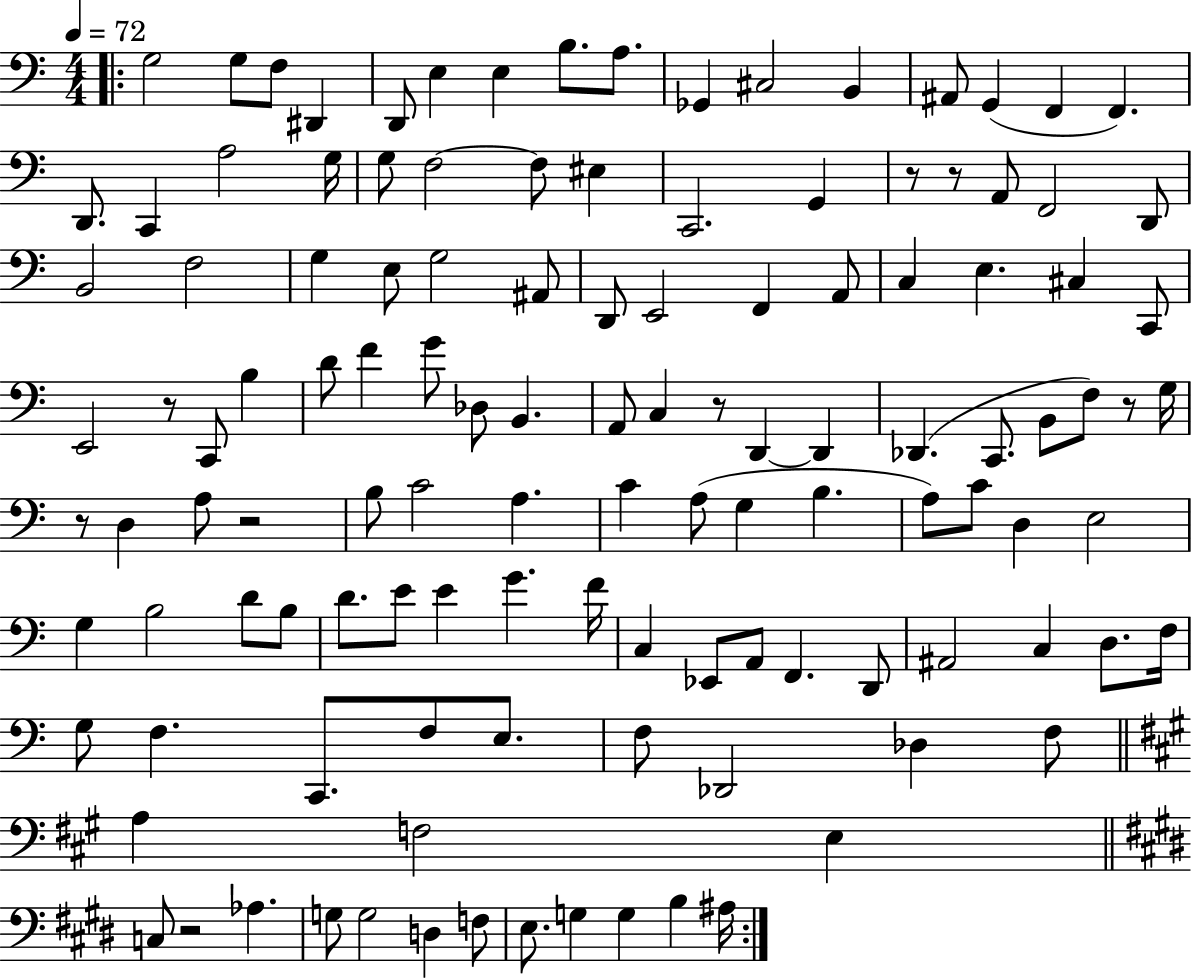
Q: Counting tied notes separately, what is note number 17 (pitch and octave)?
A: D2